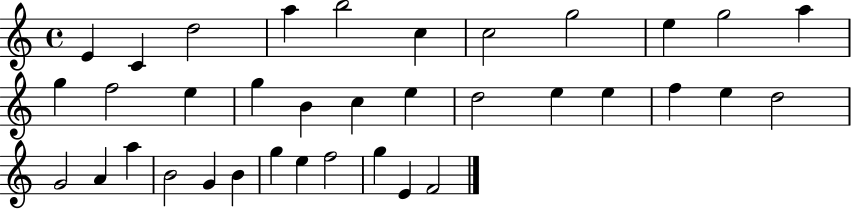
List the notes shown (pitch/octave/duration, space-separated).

E4/q C4/q D5/h A5/q B5/h C5/q C5/h G5/h E5/q G5/h A5/q G5/q F5/h E5/q G5/q B4/q C5/q E5/q D5/h E5/q E5/q F5/q E5/q D5/h G4/h A4/q A5/q B4/h G4/q B4/q G5/q E5/q F5/h G5/q E4/q F4/h